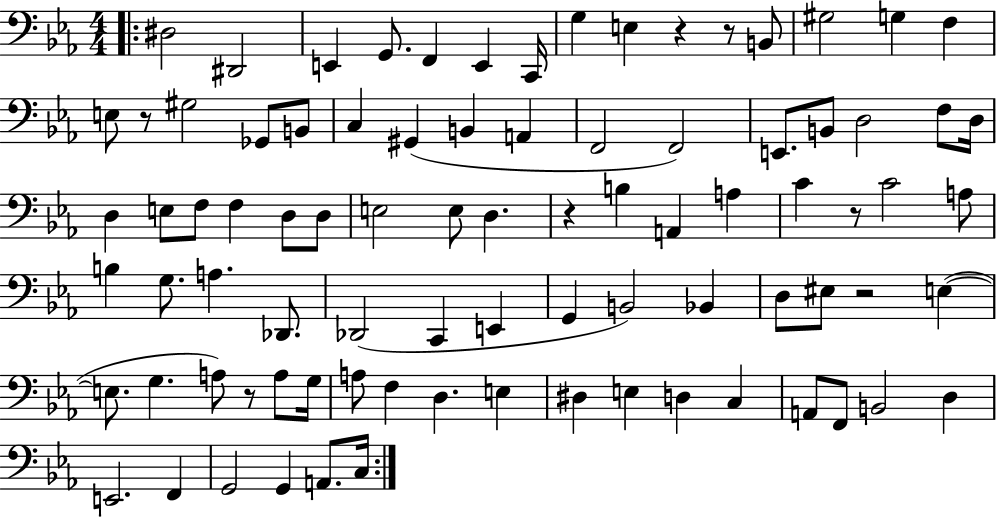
{
  \clef bass
  \numericTimeSignature
  \time 4/4
  \key ees \major
  \repeat volta 2 { \bar ".|:" dis2 dis,2 | e,4 g,8. f,4 e,4 c,16 | g4 e4 r4 r8 b,8 | gis2 g4 f4 | \break e8 r8 gis2 ges,8 b,8 | c4 gis,4( b,4 a,4 | f,2 f,2) | e,8. b,8 d2 f8 d16 | \break d4 e8 f8 f4 d8 d8 | e2 e8 d4. | r4 b4 a,4 a4 | c'4 r8 c'2 a8 | \break b4 g8. a4. des,8. | des,2( c,4 e,4 | g,4 b,2) bes,4 | d8 eis8 r2 e4~( | \break e8. g4. a8) r8 a8 g16 | a8 f4 d4. e4 | dis4 e4 d4 c4 | a,8 f,8 b,2 d4 | \break e,2. f,4 | g,2 g,4 a,8. c16 | }
}